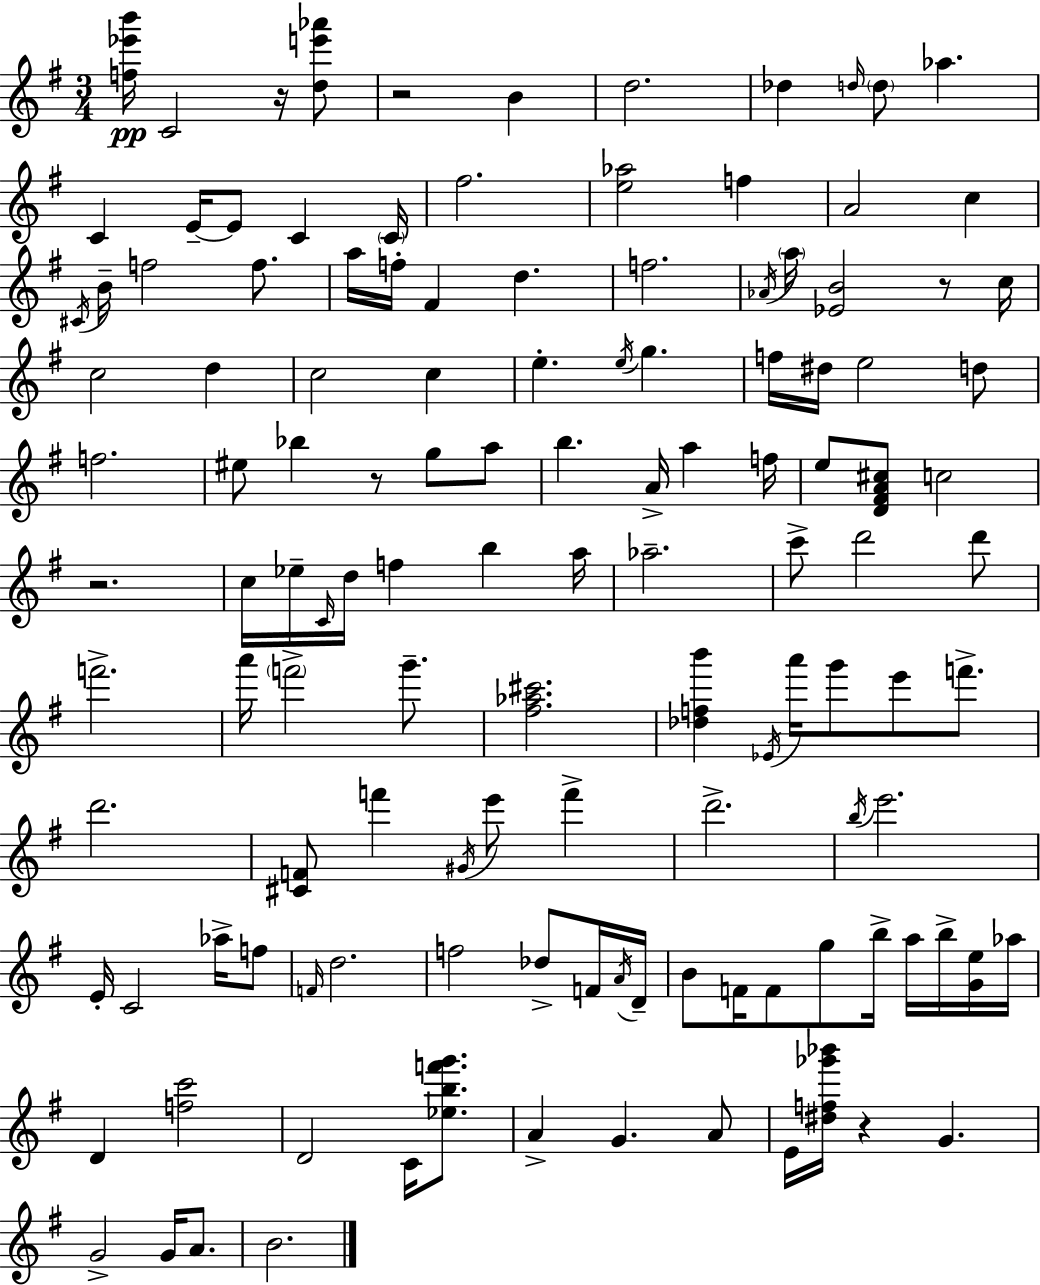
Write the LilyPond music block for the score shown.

{
  \clef treble
  \numericTimeSignature
  \time 3/4
  \key g \major
  <f'' ees''' b'''>16\pp c'2 r16 <d'' e''' aes'''>8 | r2 b'4 | d''2. | des''4 \grace { d''16 } \parenthesize d''8 aes''4. | \break c'4 e'16--~ e'8 c'4 \parenthesize c'16 | fis''2. | <e'' aes''>2 f''4 | a'2 c''4 | \break \acciaccatura { cis'16 } b'16-- f''2 f''8. | a''16 f''16-. fis'4 d''4. | f''2. | \acciaccatura { aes'16 } \parenthesize a''16 <ees' b'>2 r8 c''16 | \break c''2 d''4 | c''2 c''4 | e''4.-. \acciaccatura { e''16 } g''4. | f''16 dis''16 e''2 d''8 | \break f''2. | eis''8 bes''4 r8 g''8 a''8 | b''4. a'16-> a''4 f''16 | e''8 <d' fis' a' cis''>8 c''2 | \break r2. | c''16 ees''16-- \grace { c'16 } d''16 f''4 b''4 a''16 | aes''2.-- | c'''8-> d'''2 d'''8 | \break f'''2.-> | a'''16 \parenthesize f'''2-> g'''8.-- | <fis'' aes'' cis'''>2. | <des'' f'' b'''>4 \acciaccatura { ees'16 } a'''16 g'''8 e'''8 f'''8.-> | \break d'''2. | <cis' f'>8 f'''4 \acciaccatura { gis'16 } e'''8 f'''4-> | d'''2.-> | \acciaccatura { b''16 } e'''2. | \break e'16-. c'2 aes''16-> f''8 | \grace { f'16 } d''2. | f''2 des''8-> f'16 \acciaccatura { a'16 } d'16-- | b'8 f'16 f'8 g''8 b''16-> a''16 b''16-> <g' e''>16 aes''16 | \break d'4 <f'' c'''>2 | d'2 c'16 <ees'' b'' f''' g'''>8. | a'4-> g'4. a'8 | e'16 <dis'' f'' ges''' bes'''>16 r4 g'4. | \break g'2-> g'16 a'8. | b'2. | \bar "|."
}